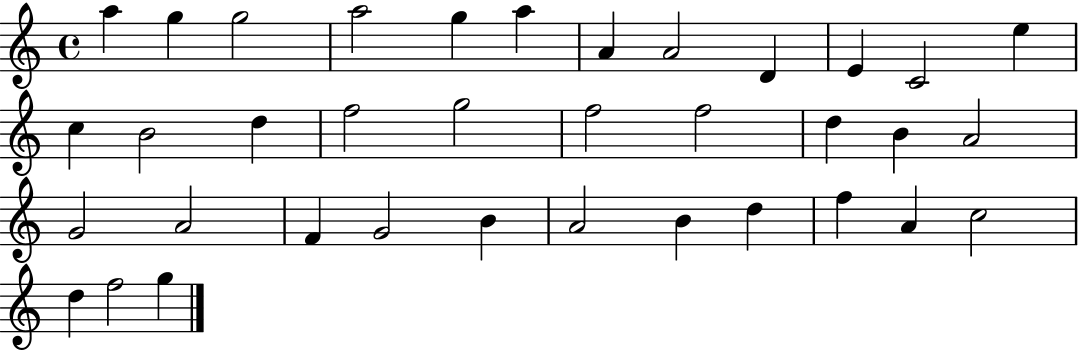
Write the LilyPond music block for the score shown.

{
  \clef treble
  \time 4/4
  \defaultTimeSignature
  \key c \major
  a''4 g''4 g''2 | a''2 g''4 a''4 | a'4 a'2 d'4 | e'4 c'2 e''4 | \break c''4 b'2 d''4 | f''2 g''2 | f''2 f''2 | d''4 b'4 a'2 | \break g'2 a'2 | f'4 g'2 b'4 | a'2 b'4 d''4 | f''4 a'4 c''2 | \break d''4 f''2 g''4 | \bar "|."
}